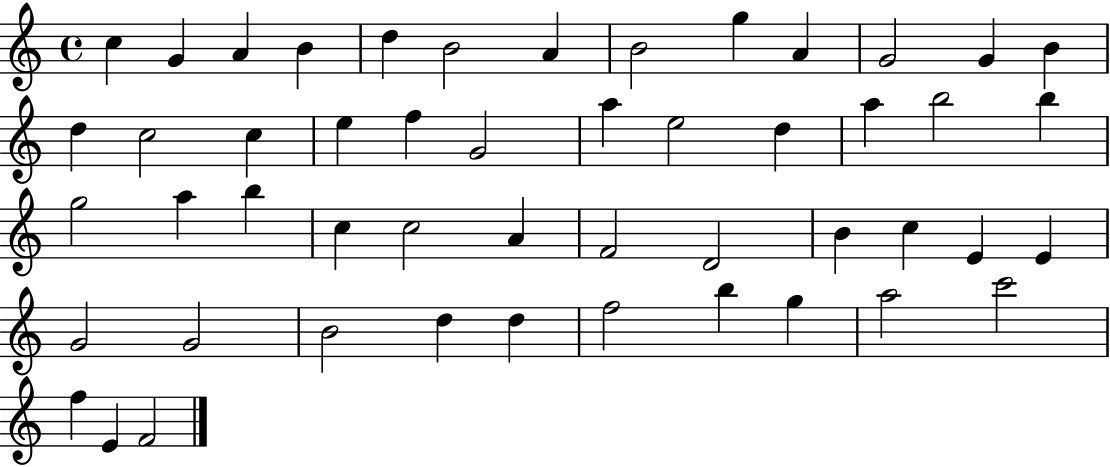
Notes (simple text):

C5/q G4/q A4/q B4/q D5/q B4/h A4/q B4/h G5/q A4/q G4/h G4/q B4/q D5/q C5/h C5/q E5/q F5/q G4/h A5/q E5/h D5/q A5/q B5/h B5/q G5/h A5/q B5/q C5/q C5/h A4/q F4/h D4/h B4/q C5/q E4/q E4/q G4/h G4/h B4/h D5/q D5/q F5/h B5/q G5/q A5/h C6/h F5/q E4/q F4/h